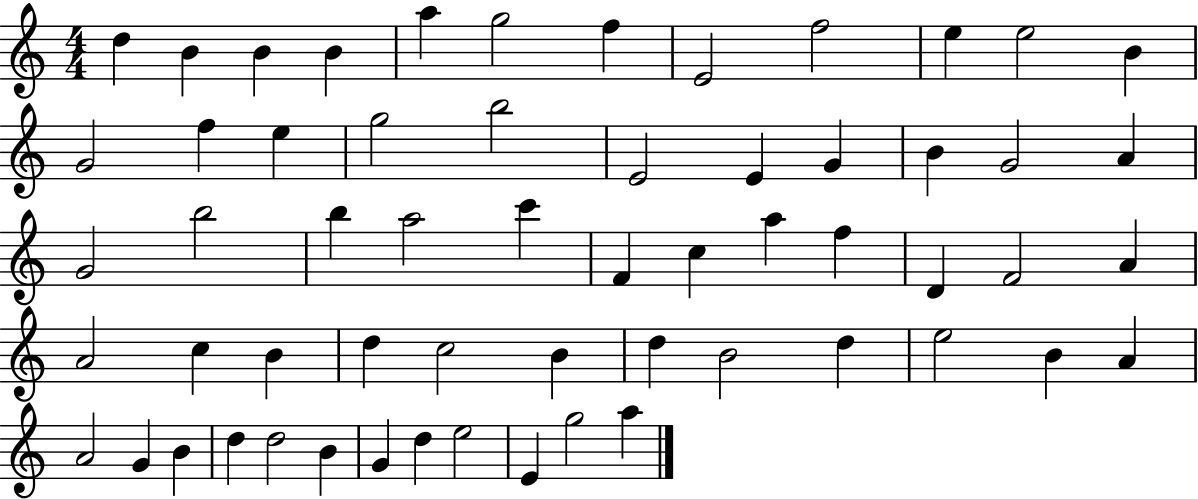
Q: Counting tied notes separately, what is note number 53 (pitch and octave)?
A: B4